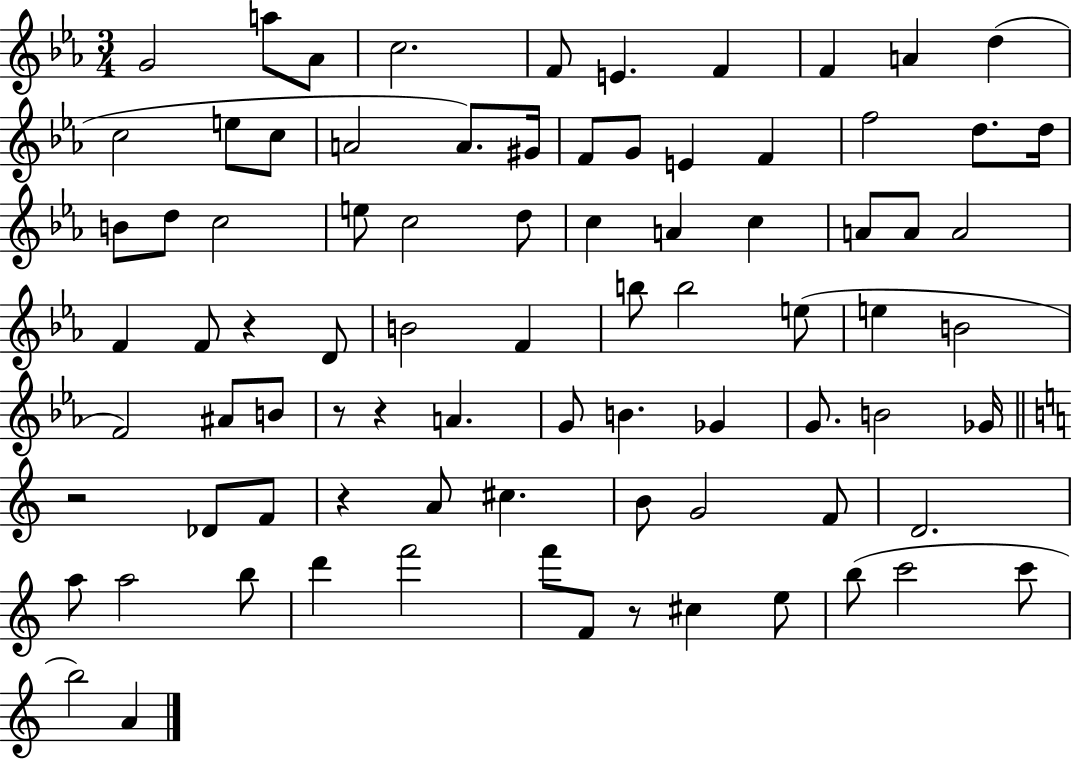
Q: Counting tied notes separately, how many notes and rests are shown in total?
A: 83